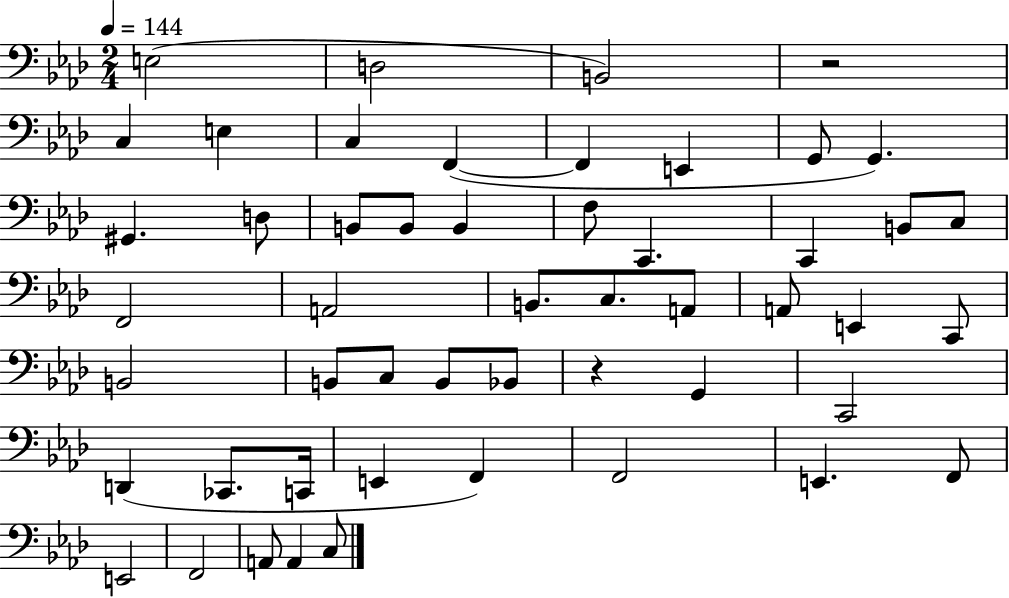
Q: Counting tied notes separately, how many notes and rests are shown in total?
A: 51